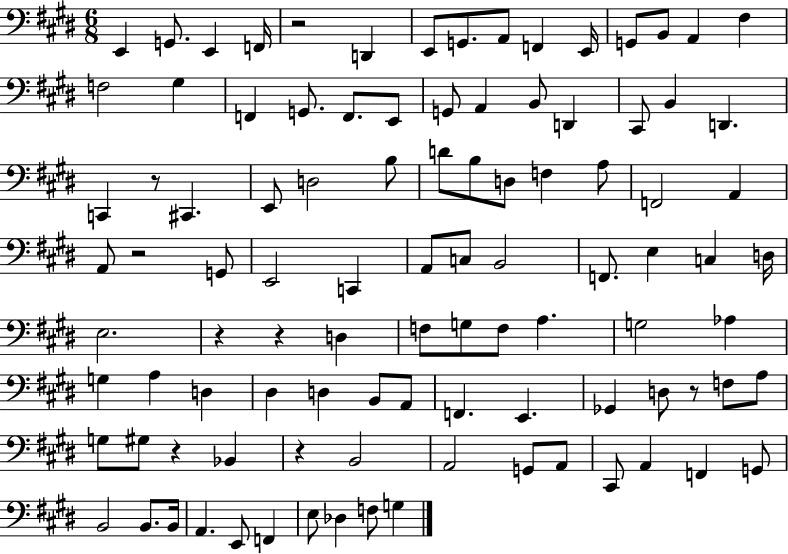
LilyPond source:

{
  \clef bass
  \numericTimeSignature
  \time 6/8
  \key e \major
  e,4 g,8. e,4 f,16 | r2 d,4 | e,8 g,8. a,8 f,4 e,16 | g,8 b,8 a,4 fis4 | \break f2 gis4 | f,4 g,8. f,8. e,8 | g,8 a,4 b,8 d,4 | cis,8 b,4 d,4. | \break c,4 r8 cis,4. | e,8 d2 b8 | d'8 b8 d8 f4 a8 | f,2 a,4 | \break a,8 r2 g,8 | e,2 c,4 | a,8 c8 b,2 | f,8. e4 c4 d16 | \break e2. | r4 r4 d4 | f8 g8 f8 a4. | g2 aes4 | \break g4 a4 d4 | dis4 d4 b,8 a,8 | f,4. e,4. | ges,4 d8 r8 f8 a8 | \break g8 gis8 r4 bes,4 | r4 b,2 | a,2 g,8 a,8 | cis,8 a,4 f,4 g,8 | \break b,2 b,8. b,16 | a,4. e,8 f,4 | e8 des4 f8 g4 | \bar "|."
}